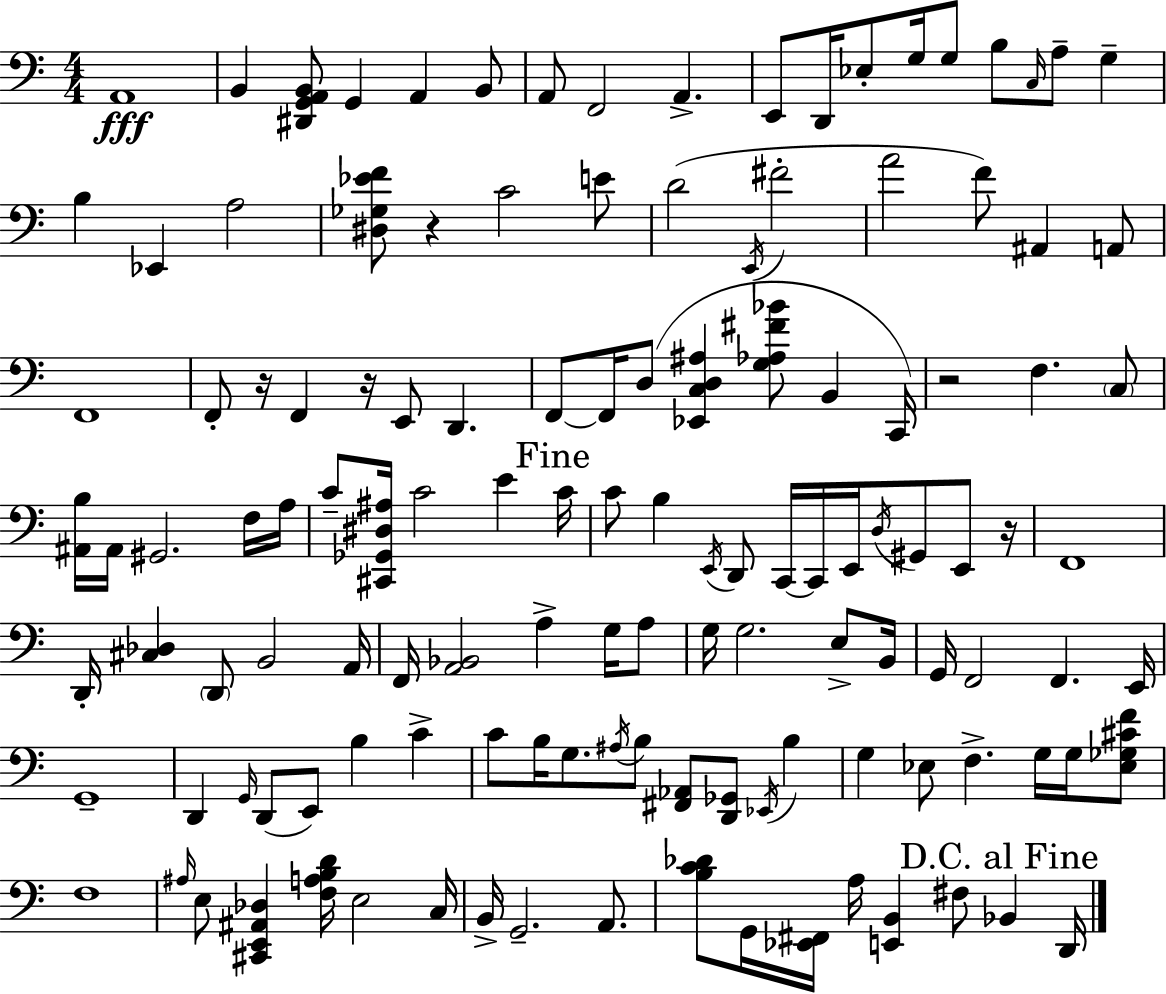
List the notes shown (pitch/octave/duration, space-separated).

A2/w B2/q [D#2,G2,A2,B2]/e G2/q A2/q B2/e A2/e F2/h A2/q. E2/e D2/s Eb3/e G3/s G3/e B3/e {C3/s} A3/e G3/q B3/q Eb2/q A3/h [D#3,Gb3,Eb4,F4]/e R/q C4/h E4/e D4/h {E2/s} F#4/h A4/h F4/e A#2/q A2/e F2/w F2/e R/s F2/q R/s E2/e D2/q. F2/e F2/s D3/e [Eb2,C3,D3,A#3]/q [G3,Ab3,F#4,Bb4]/e B2/q C2/s R/h F3/q. C3/e [A#2,B3]/s A#2/s G#2/h. F3/s A3/s C4/e [C#2,Gb2,D#3,A#3]/s C4/h E4/q C4/s C4/e B3/q {E2/s} D2/e C2/s C2/s E2/s {D3/s} G#2/e E2/e R/s F2/w D2/s [C#3,Db3]/q D2/e B2/h A2/s F2/s [A2,Bb2]/h A3/q G3/s A3/e G3/s G3/h. E3/e B2/s G2/s F2/h F2/q. E2/s G2/w D2/q {G2/s} D2/e E2/e B3/q C4/q C4/e B3/s G3/e. {A#3/s} B3/e [F#2,Ab2]/e [D2,Gb2]/e {Eb2/s} B3/q G3/q Eb3/e F3/q. G3/s G3/s [Eb3,Gb3,C#4,F4]/e F3/w {A#3/s} E3/e [C#2,E2,A#2,Db3]/q [F3,A3,B3,D4]/s E3/h C3/s B2/s G2/h. A2/e. [B3,C4,Db4]/e G2/s [Eb2,F#2]/s A3/s [E2,B2]/q F#3/e Bb2/q D2/s